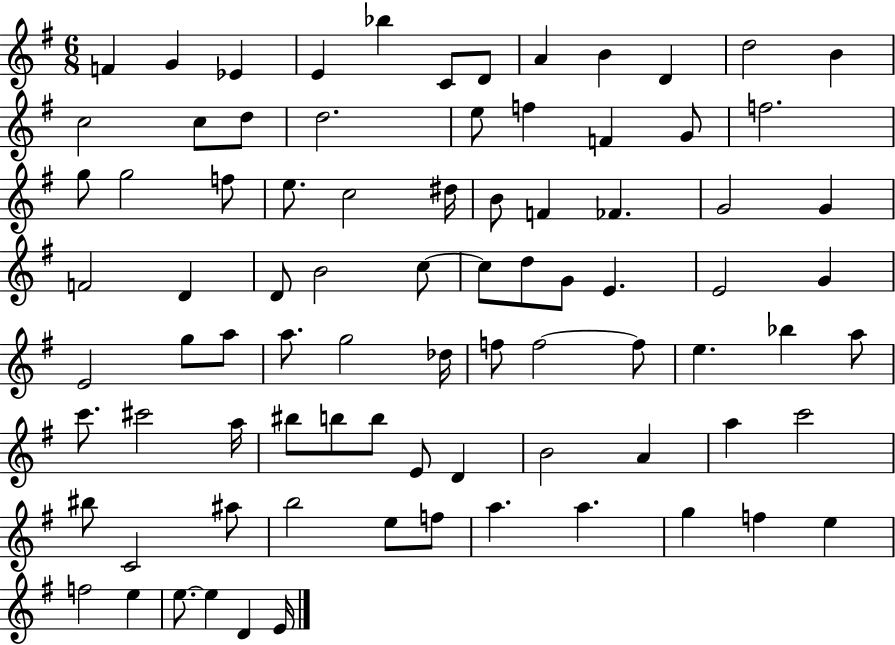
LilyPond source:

{
  \clef treble
  \numericTimeSignature
  \time 6/8
  \key g \major
  f'4 g'4 ees'4 | e'4 bes''4 c'8 d'8 | a'4 b'4 d'4 | d''2 b'4 | \break c''2 c''8 d''8 | d''2. | e''8 f''4 f'4 g'8 | f''2. | \break g''8 g''2 f''8 | e''8. c''2 dis''16 | b'8 f'4 fes'4. | g'2 g'4 | \break f'2 d'4 | d'8 b'2 c''8~ | c''8 d''8 g'8 e'4. | e'2 g'4 | \break e'2 g''8 a''8 | a''8. g''2 des''16 | f''8 f''2~ f''8 | e''4. bes''4 a''8 | \break c'''8. cis'''2 a''16 | bis''8 b''8 b''8 e'8 d'4 | b'2 a'4 | a''4 c'''2 | \break bis''8 c'2 ais''8 | b''2 e''8 f''8 | a''4. a''4. | g''4 f''4 e''4 | \break f''2 e''4 | e''8.~ e''4 d'4 e'16 | \bar "|."
}